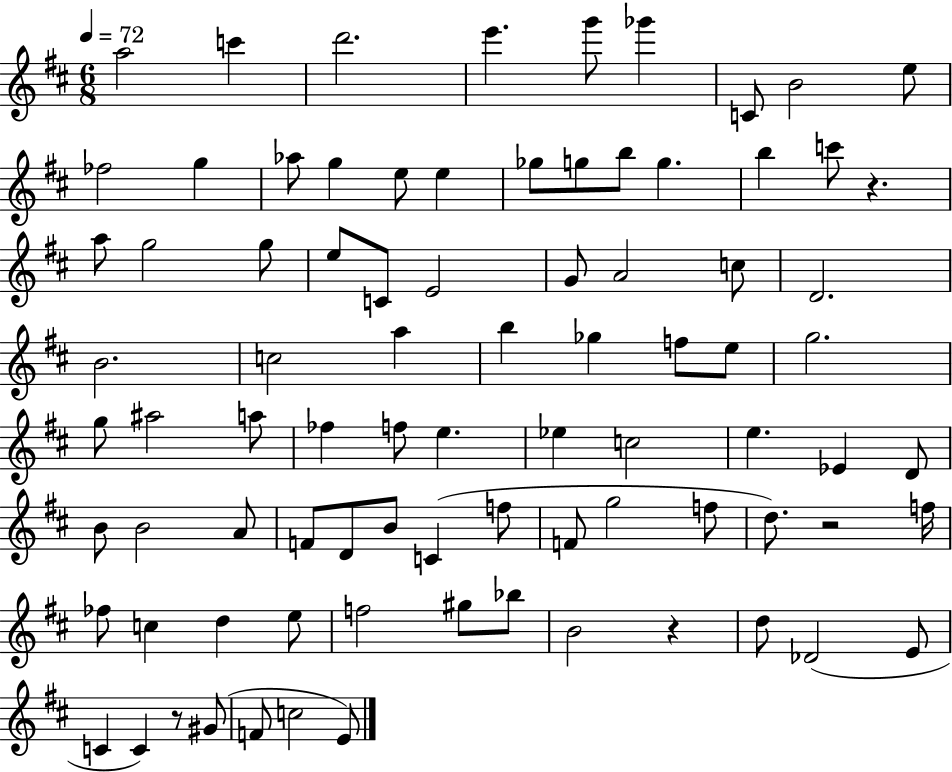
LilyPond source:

{
  \clef treble
  \numericTimeSignature
  \time 6/8
  \key d \major
  \tempo 4 = 72
  a''2 c'''4 | d'''2. | e'''4. g'''8 ges'''4 | c'8 b'2 e''8 | \break fes''2 g''4 | aes''8 g''4 e''8 e''4 | ges''8 g''8 b''8 g''4. | b''4 c'''8 r4. | \break a''8 g''2 g''8 | e''8 c'8 e'2 | g'8 a'2 c''8 | d'2. | \break b'2. | c''2 a''4 | b''4 ges''4 f''8 e''8 | g''2. | \break g''8 ais''2 a''8 | fes''4 f''8 e''4. | ees''4 c''2 | e''4. ees'4 d'8 | \break b'8 b'2 a'8 | f'8 d'8 b'8 c'4( f''8 | f'8 g''2 f''8 | d''8.) r2 f''16 | \break fes''8 c''4 d''4 e''8 | f''2 gis''8 bes''8 | b'2 r4 | d''8 des'2( e'8 | \break c'4 c'4) r8 gis'8( | f'8 c''2 e'8) | \bar "|."
}